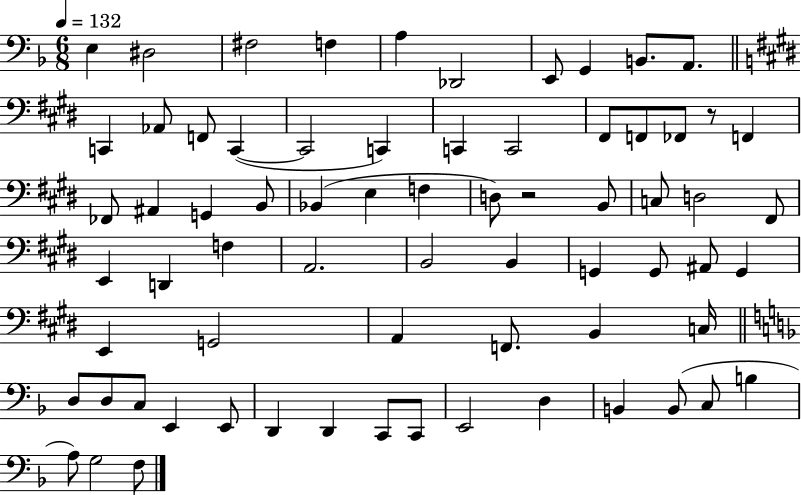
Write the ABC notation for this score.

X:1
T:
M:6/8
L:1/8
Q:1/4=132
K:F clef=bass
E,2 ^D,4 | ^F,4 =F,2 | A,2 _D,,4 | E,, G,,2 =B,,3/2 A,,3/2 ||
K:E clef=bass
=C,,2 _A,, =F,, (=C,,2- | =C,,4 =C,,2) | =C,,2 =C,,4 | F,, =F,, _F,, z =F,,2 |
_F,, ^A,,2 =G,,2 B,, | (_B,,2 E,2 =F,2 | =D,) z4 B,, | =C, =D,4 F,, |
E,,2 =D,,2 =F,2 | A,,6 | B,,4 B,,2 | =G,,2 =G,, ^A,, =G,,2 |
E,,2 =G,,4 | A,,2 =F,,3/2 B,,2 =C,/2 ||
K:F clef=bass
D, D, C, E,,2 E,, | D,,2 D,,2 C,, C,, | E,,4 D,2 | =B,,2 (=B,, C, =B,2 |
A,) G,4 F, |]